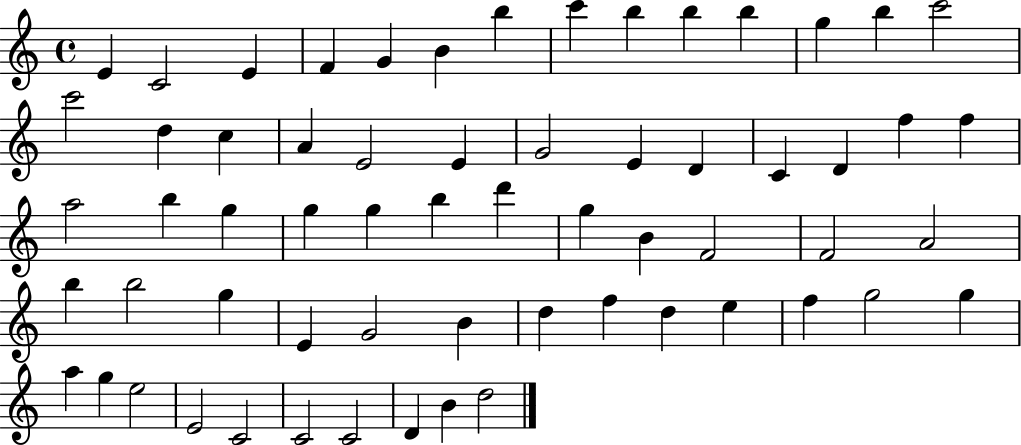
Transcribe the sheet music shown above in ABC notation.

X:1
T:
M:C
L:1/8
K:C
E2 C4 E2 | F2 G2 B2 b2 | c'2 b2 b2 b2 | g2 b2 c'4 |
c'4 d2 c2 | A2 E4 E2 | G4 E2 D2 | C2 D2 f2 f2 |
a4 b2 g2 | g2 g2 b2 d'2 | g2 B2 F4 | F4 A4 |
b2 b4 g2 | E2 G4 B2 | d2 f2 d2 e2 | f2 g4 g2 |
a2 g2 e4 | E4 C4 | C4 C4 | D2 B2 d4 |]